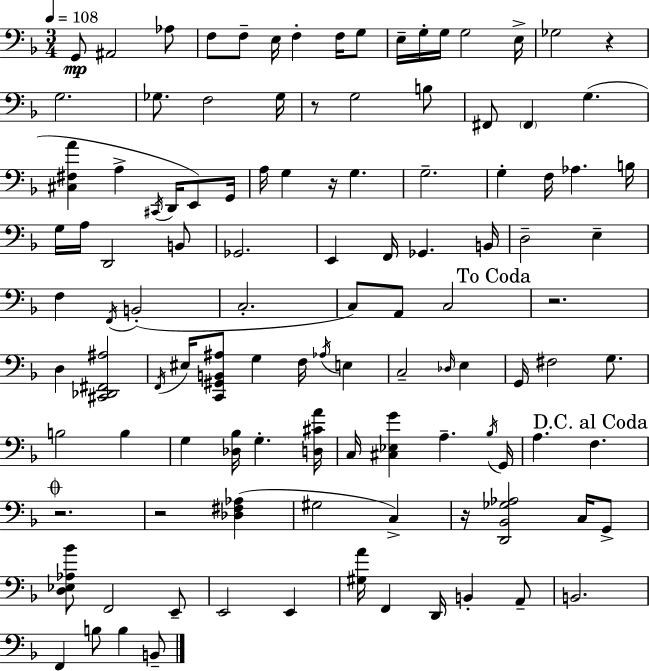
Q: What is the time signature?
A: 3/4